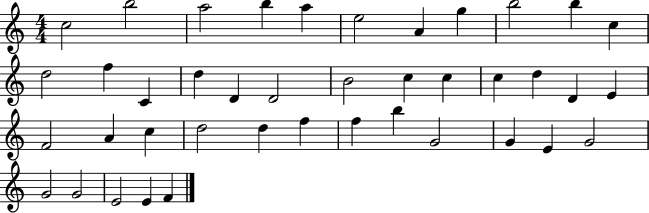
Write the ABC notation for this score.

X:1
T:
M:4/4
L:1/8
K:C
c4 b4 | a4 b2 a2 | e4 A2 g2 | b4 b2 c2 |
d4 f2 C2 | d2 D2 D4 | B4 c2 c2 | c2 d2 D2 E2 |
F4 A2 c2 | d4 d2 f2 | f2 b2 G4 | G2 E2 G4 |
G4 G4 | E4 E2 F2 |]